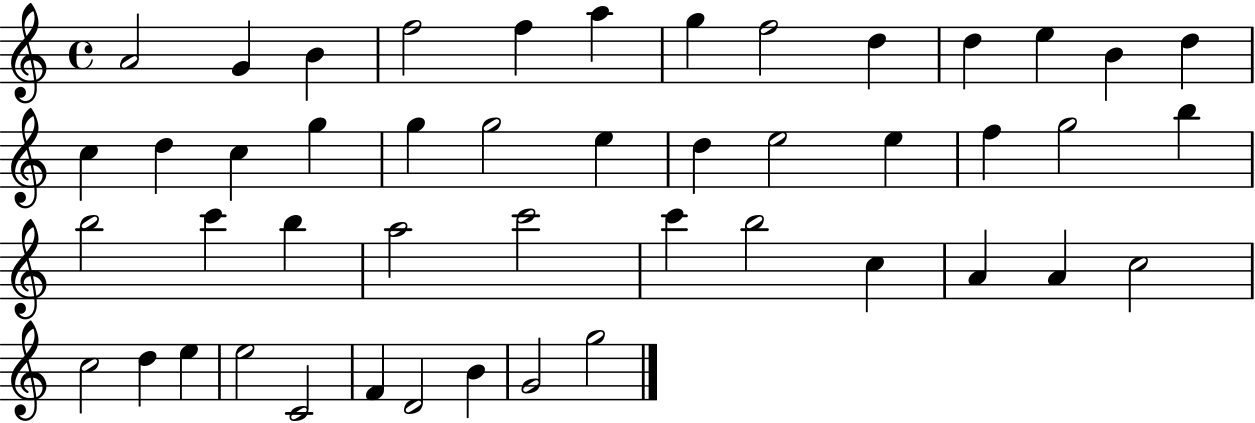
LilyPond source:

{
  \clef treble
  \time 4/4
  \defaultTimeSignature
  \key c \major
  a'2 g'4 b'4 | f''2 f''4 a''4 | g''4 f''2 d''4 | d''4 e''4 b'4 d''4 | \break c''4 d''4 c''4 g''4 | g''4 g''2 e''4 | d''4 e''2 e''4 | f''4 g''2 b''4 | \break b''2 c'''4 b''4 | a''2 c'''2 | c'''4 b''2 c''4 | a'4 a'4 c''2 | \break c''2 d''4 e''4 | e''2 c'2 | f'4 d'2 b'4 | g'2 g''2 | \break \bar "|."
}